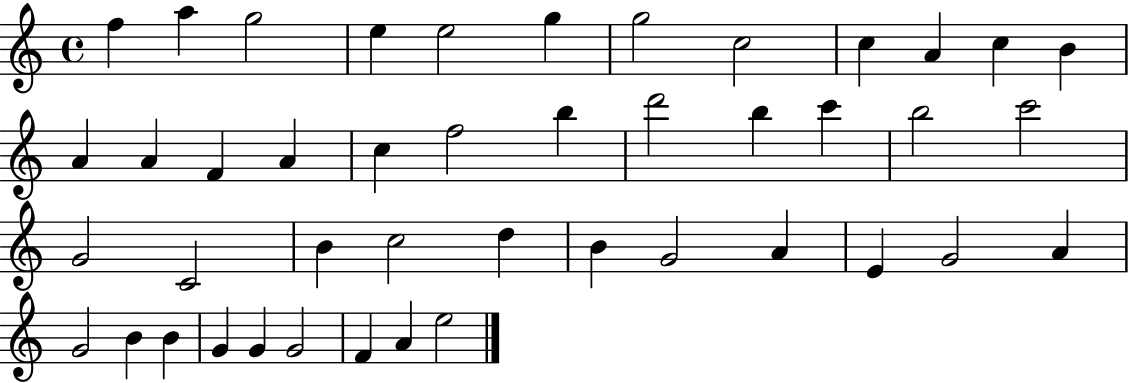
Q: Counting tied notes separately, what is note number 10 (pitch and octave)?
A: A4